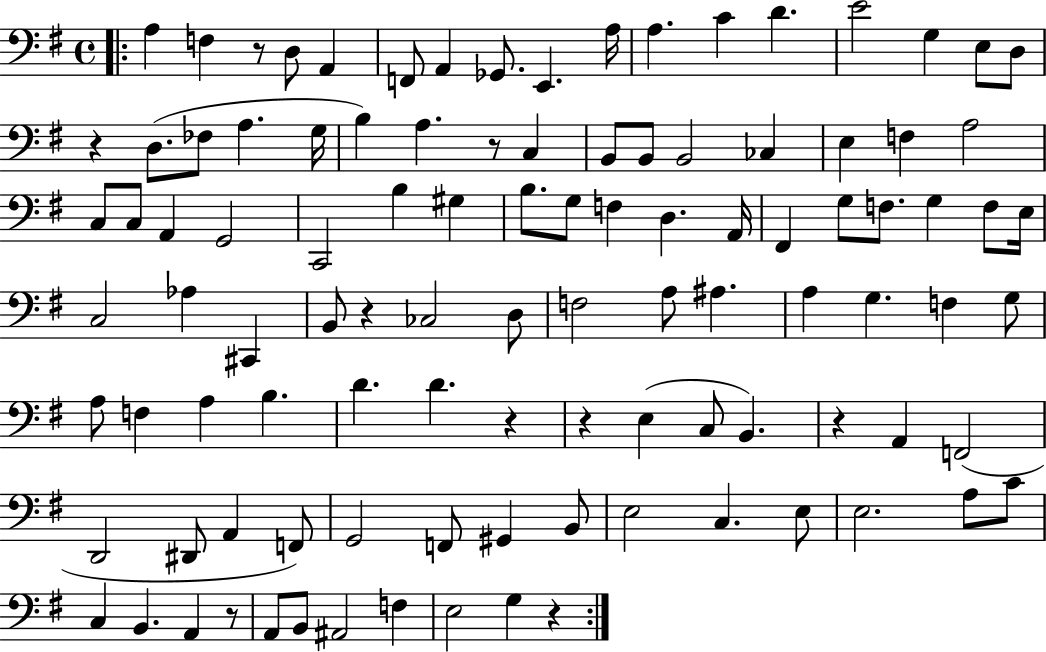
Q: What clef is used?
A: bass